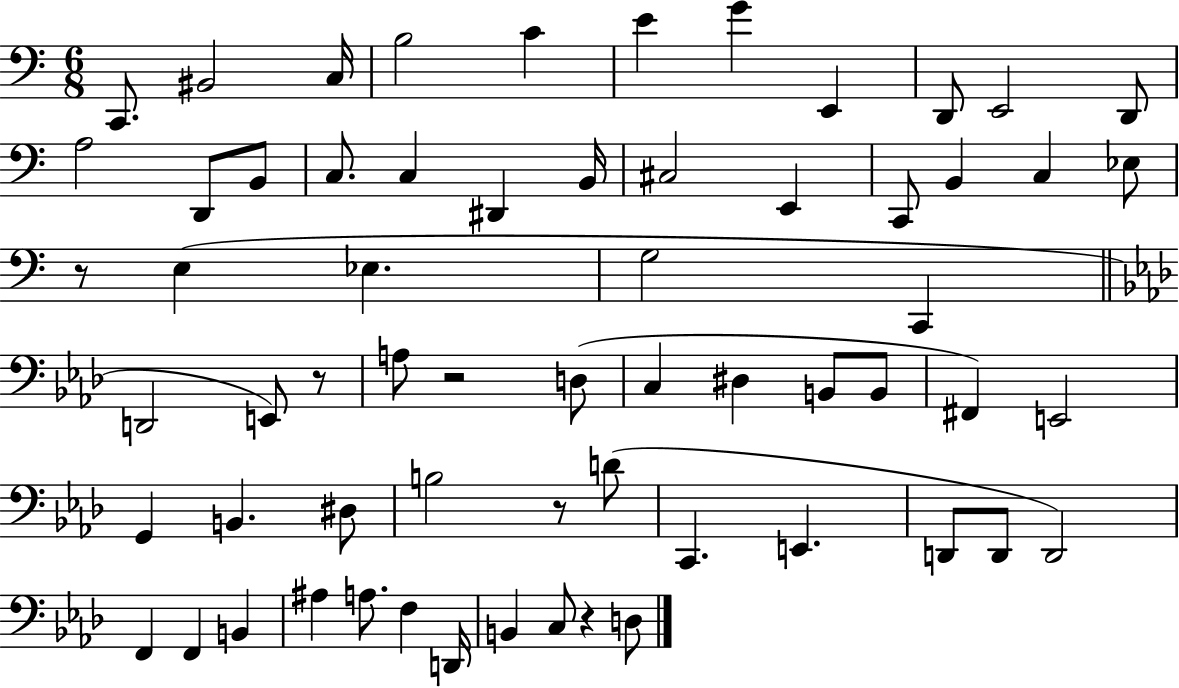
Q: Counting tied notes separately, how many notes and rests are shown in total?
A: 63